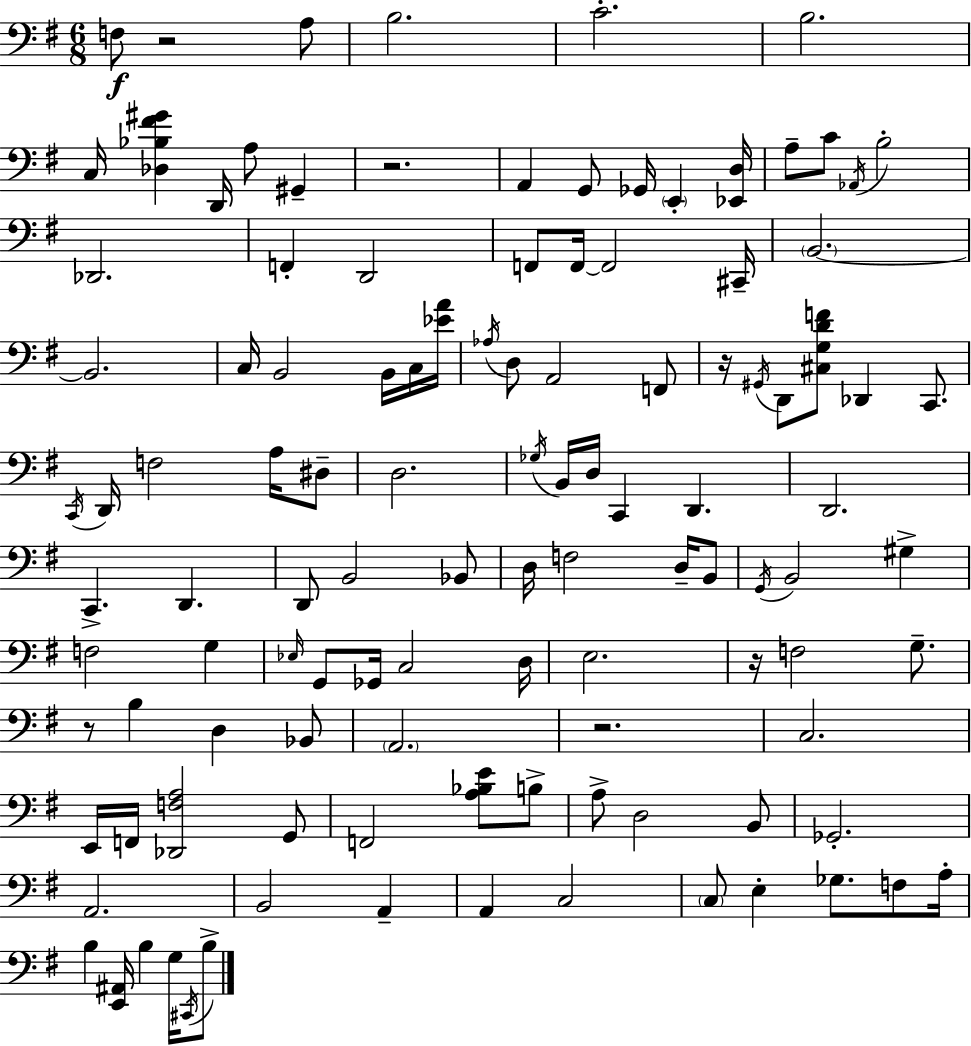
F3/e R/h A3/e B3/h. C4/h. B3/h. C3/s [Db3,Bb3,F#4,G#4]/q D2/s A3/e G#2/q R/h. A2/q G2/e Gb2/s E2/q [Eb2,D3]/s A3/e C4/e {Ab2/s} B3/h Db2/h. F2/q D2/h F2/e F2/s F2/h C#2/s B2/h. B2/h. C3/s B2/h B2/s C3/s [Eb4,A4]/s {Ab3/s} D3/e A2/h F2/e R/s {G#2/s} D2/e [C#3,G3,D4,F4]/e Db2/q C2/e. {C2/s} D2/s F3/h A3/s D#3/e D3/h. {Gb3/s} B2/s D3/s C2/q D2/q. D2/h. C2/q. D2/q. D2/e B2/h Bb2/e D3/s F3/h D3/s B2/e {G2/s} B2/h G#3/q F3/h G3/q {Eb3/s} G2/e Gb2/s C3/h D3/s E3/h. R/s F3/h G3/e. R/e B3/q D3/q Bb2/e A2/h. R/h. C3/h. E2/s F2/s [Db2,F3,A3]/h G2/e F2/h [A3,Bb3,E4]/e B3/e A3/e D3/h B2/e Gb2/h. A2/h. B2/h A2/q A2/q C3/h C3/e E3/q Gb3/e. F3/e A3/s B3/q [E2,A#2]/s B3/q G3/s {C#2/s} B3/e